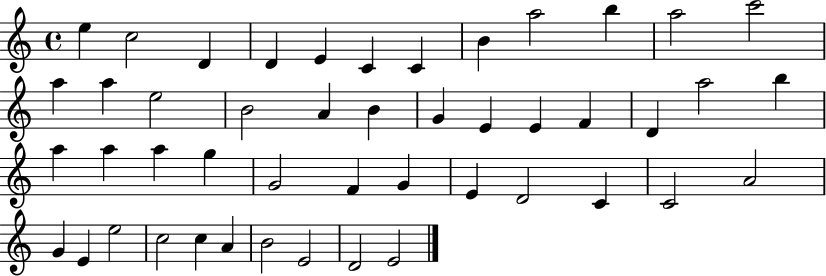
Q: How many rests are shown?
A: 0